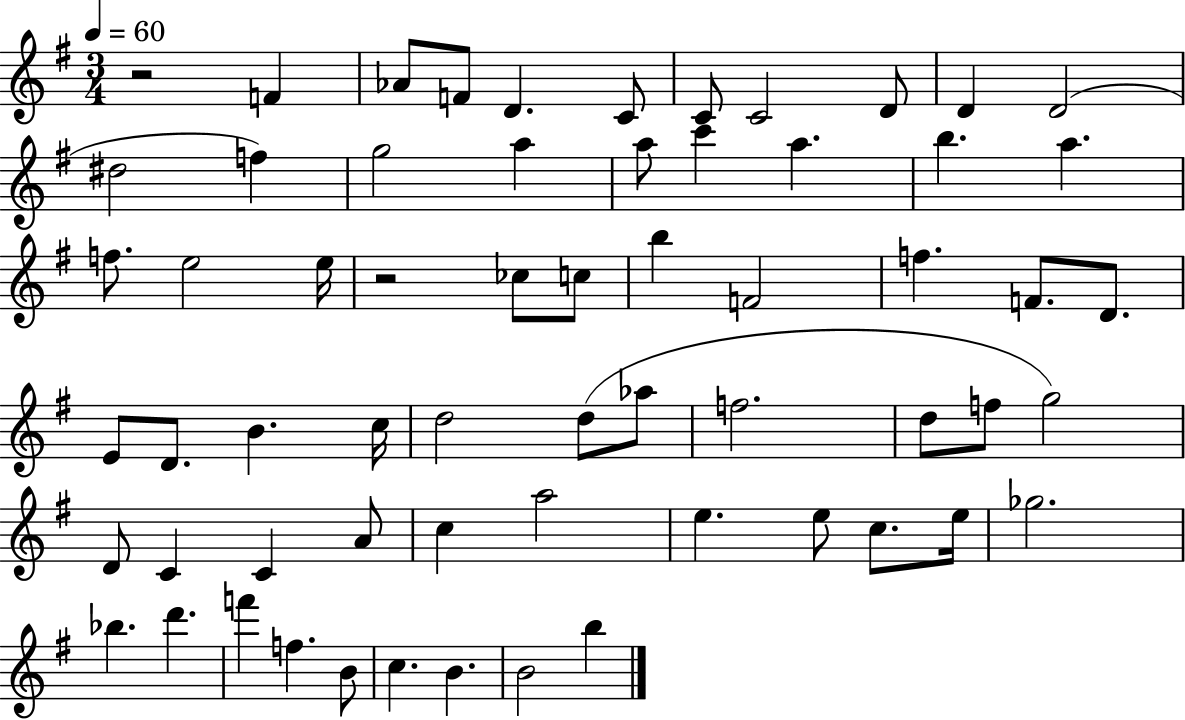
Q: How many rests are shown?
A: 2